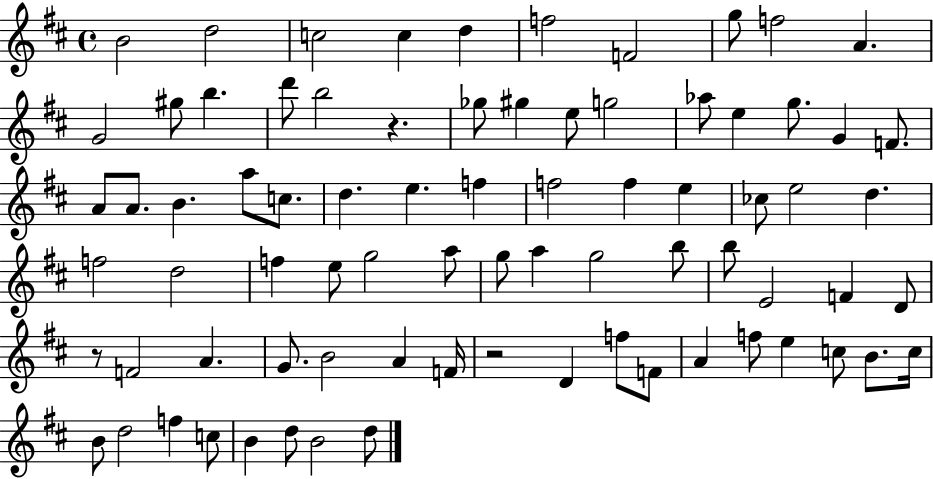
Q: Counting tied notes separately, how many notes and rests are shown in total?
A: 78